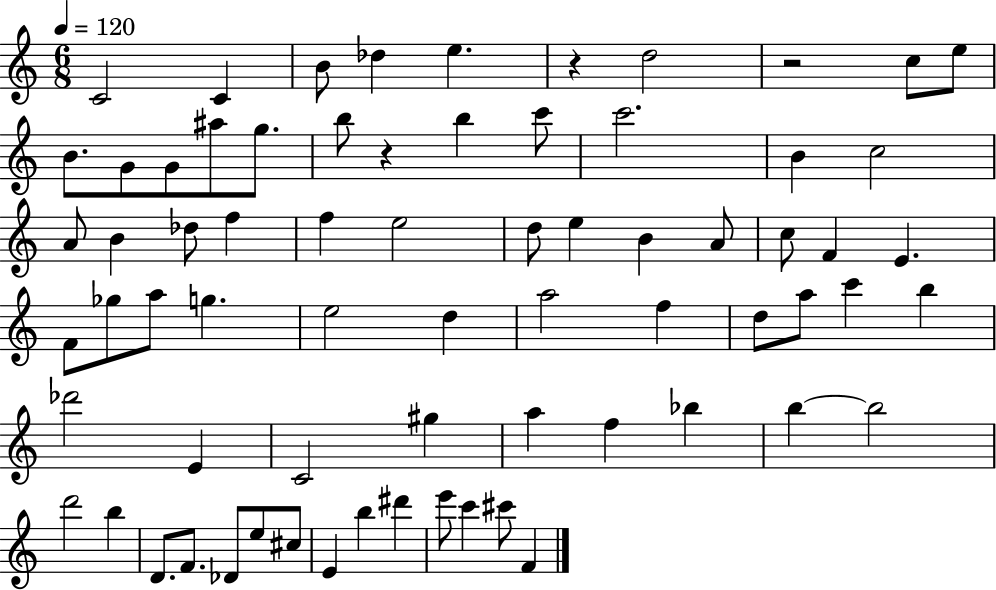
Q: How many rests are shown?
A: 3